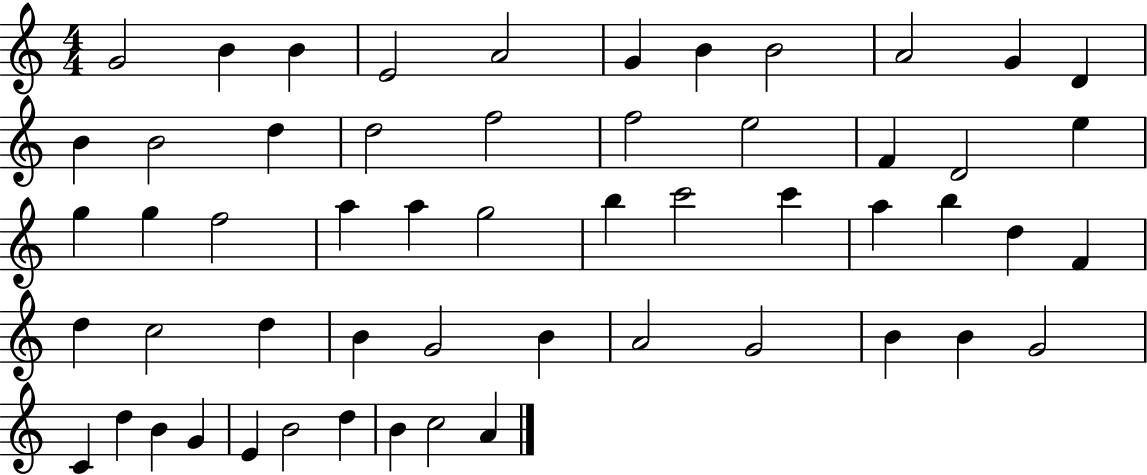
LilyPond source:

{
  \clef treble
  \numericTimeSignature
  \time 4/4
  \key c \major
  g'2 b'4 b'4 | e'2 a'2 | g'4 b'4 b'2 | a'2 g'4 d'4 | \break b'4 b'2 d''4 | d''2 f''2 | f''2 e''2 | f'4 d'2 e''4 | \break g''4 g''4 f''2 | a''4 a''4 g''2 | b''4 c'''2 c'''4 | a''4 b''4 d''4 f'4 | \break d''4 c''2 d''4 | b'4 g'2 b'4 | a'2 g'2 | b'4 b'4 g'2 | \break c'4 d''4 b'4 g'4 | e'4 b'2 d''4 | b'4 c''2 a'4 | \bar "|."
}